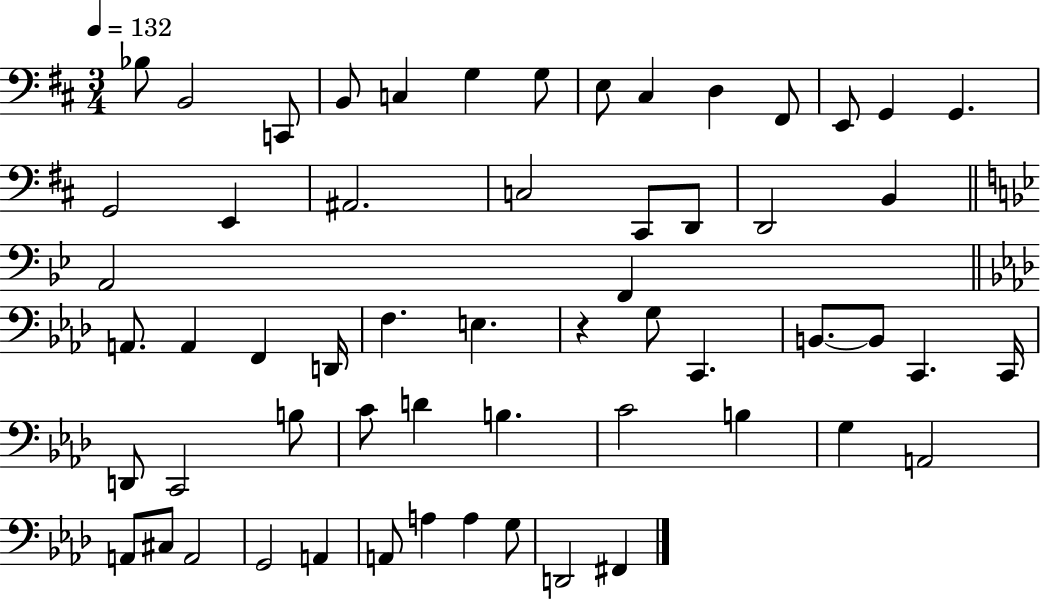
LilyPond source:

{
  \clef bass
  \numericTimeSignature
  \time 3/4
  \key d \major
  \tempo 4 = 132
  bes8 b,2 c,8 | b,8 c4 g4 g8 | e8 cis4 d4 fis,8 | e,8 g,4 g,4. | \break g,2 e,4 | ais,2. | c2 cis,8 d,8 | d,2 b,4 | \break \bar "||" \break \key bes \major a,2 f,4 | \bar "||" \break \key aes \major a,8. a,4 f,4 d,16 | f4. e4. | r4 g8 c,4. | b,8.~ b,8 c,4. c,16 | \break d,8 c,2 b8 | c'8 d'4 b4. | c'2 b4 | g4 a,2 | \break a,8 cis8 a,2 | g,2 a,4 | a,8 a4 a4 g8 | d,2 fis,4 | \break \bar "|."
}